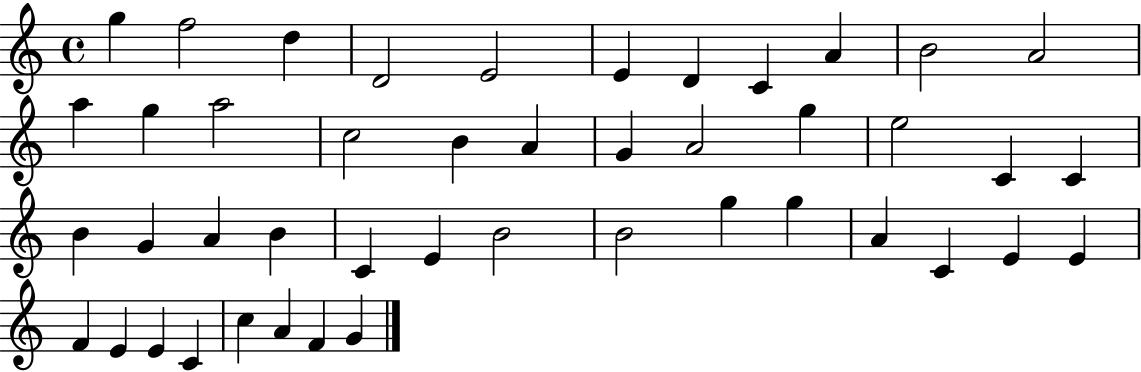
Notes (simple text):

G5/q F5/h D5/q D4/h E4/h E4/q D4/q C4/q A4/q B4/h A4/h A5/q G5/q A5/h C5/h B4/q A4/q G4/q A4/h G5/q E5/h C4/q C4/q B4/q G4/q A4/q B4/q C4/q E4/q B4/h B4/h G5/q G5/q A4/q C4/q E4/q E4/q F4/q E4/q E4/q C4/q C5/q A4/q F4/q G4/q